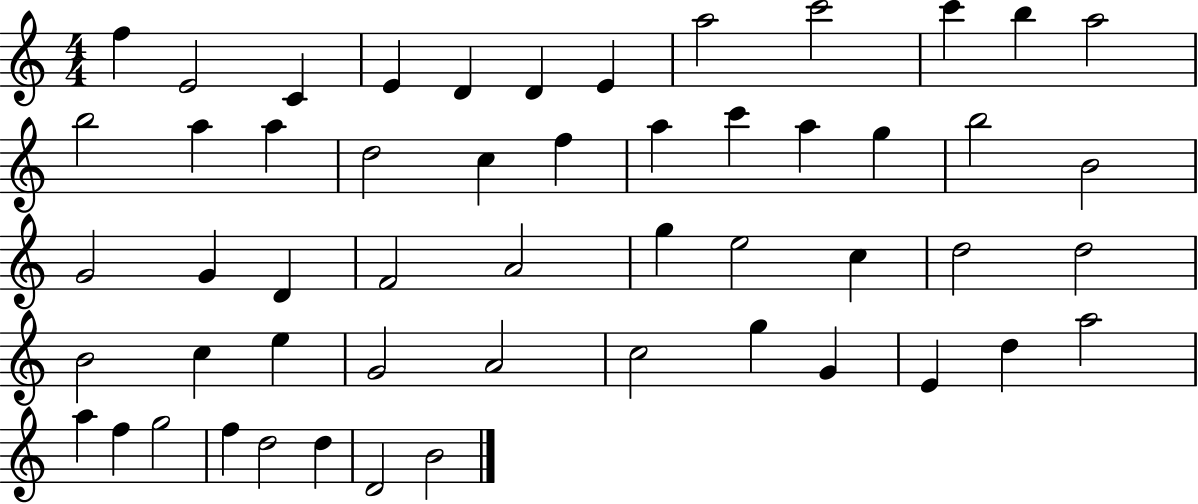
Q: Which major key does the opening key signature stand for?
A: C major